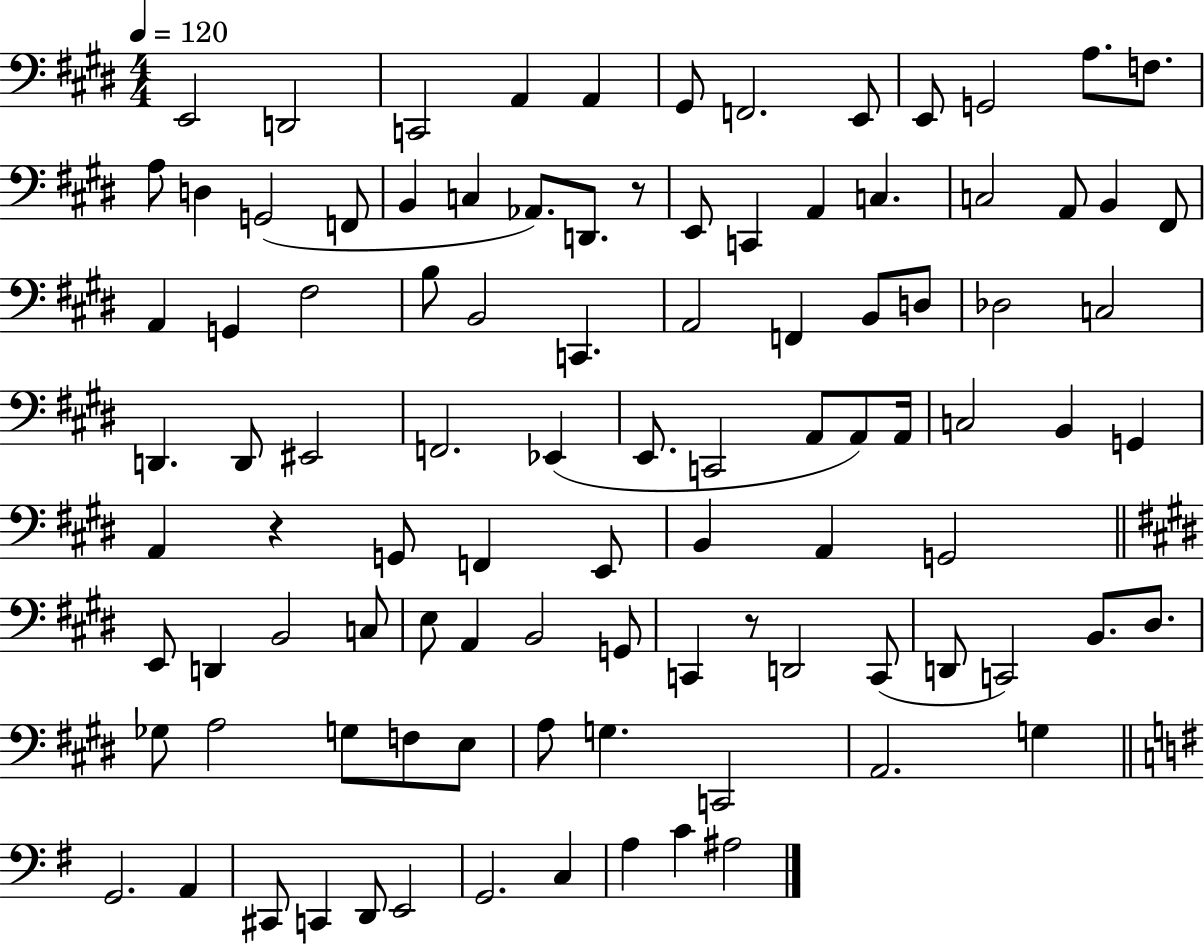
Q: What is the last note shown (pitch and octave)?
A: A#3